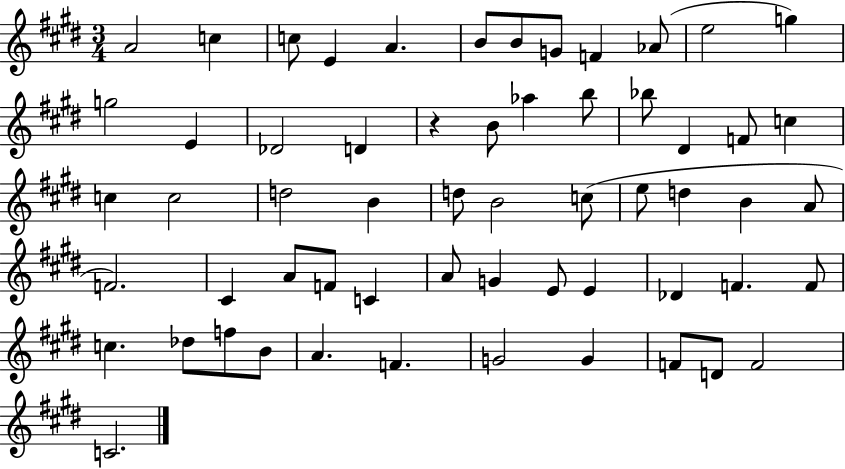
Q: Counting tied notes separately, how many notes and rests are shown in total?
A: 59